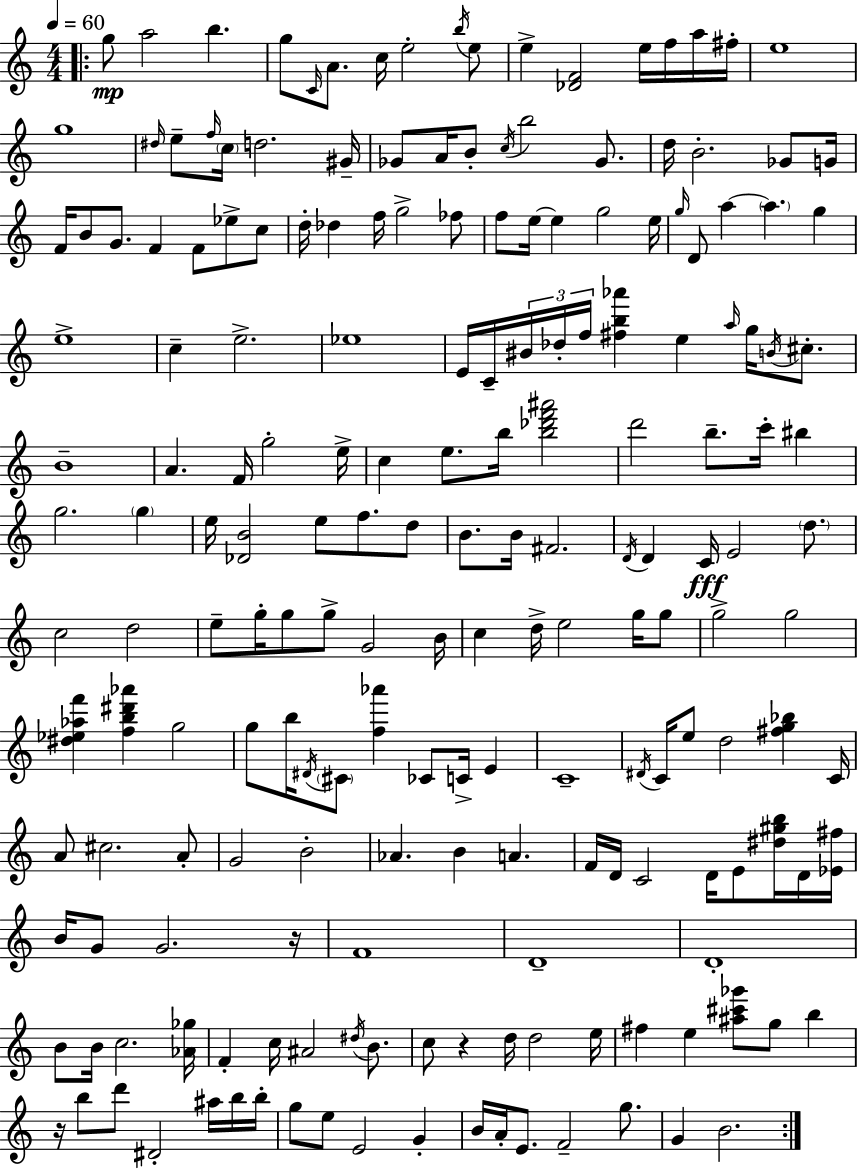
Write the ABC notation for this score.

X:1
T:
M:4/4
L:1/8
Q:1/4=60
K:C
|: !mp!g a4 b3 | g {C/2} A3/2 c/2 .e4 {/b/2} e | !accent!e2 [_DF]4 e/2 f/2 a/2 .^f/2 | e8 |
g8 | {^d/2} !tenuto!e {f/2} c/2 =d6 !tenuto!^G/2 | _G A/2 .B {/c/2} b4 _G3/2 | d/2 .B6 _G =G/2 |
F/2 B G3/2 F2 F !accent!_e c | .d/2 _d2 f/2 !accent!g4 _f | f e/2- e2 g4 e/2 | {g/2} D a2- a3 g2 |
!accent!e8 | !tenuto!c2 !accent!e6 | _e8 | E/2 !tenuto!C/2 (3^B/2 ._d/2 f/2 [^f=b_a']2 e2 {=a/2} g/2 {/=B/2} .^c3/2 |
!tenuto!B8 | A3 F/2 .g4 !accent!e/2 | c2 e3/2 b/2 [b_d'f'^a']4 | d'4 !tenuto!b3/2 .c'/2 ^b2 |
g6 g2 | e/2 [_DB]4 e f3/2 =d | B3/2 B/2 ^F6 | {/D/2} D2 !fff!C/2 E4 d3/2 |
c4 d4 | !tenuto!e .g/2 g !accent!g G4 B/2 | c2 !accent!d/2 e4 g/2 g | !accent!g4 g4 |
[^d_e_af']2 [fb^d'_a']2 g4 | g b/2 {/^D/2} ^C [f_a']2 _C !accent!=C/2 E2 | !tenuto!C8 | {/^D/2} C/2 e =d4 [^fg_b]2 C/2 |
A ^c6 .A | G4 .B4 | _A3 B2 =A3 | F/2 D/2 C4 D/2 E [^d^gb]/2 =D/2 [_E^f]/2 |
B/2 G G6 z/2 | F8 | !tenuto!D8 | .D8 |
B B/2 c6 [_A_g]/2 | .F2 c/2 ^A4 {/^d/2} B3/2 | c z2 d/2 d4 e/2 | ^f2 e2 [^a^c'_g'] =g b2 |
z/2 b d' .^D4 ^a/2 b/2 .b/2 | g e E4 .G2 | B/2 .A/2 E3/2 !tenuto!F4 g3/2 | G2 B6 :|